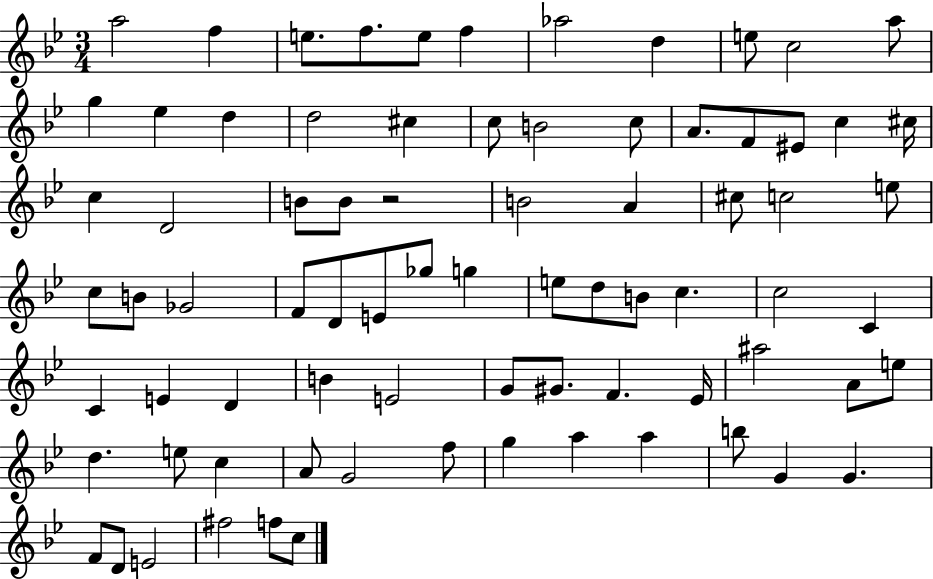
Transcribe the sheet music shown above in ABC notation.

X:1
T:
M:3/4
L:1/8
K:Bb
a4 f2 | =e3/2 f3/2 =e f2 | _a4 d2 | =e c4 a |
g2 e2 d2 | d4 ^c2 | c =B4 c | A3/2 F ^E c2 ^c/2 |
c2 D4 | =B =B z4 | =B4 A2 | ^c =c4 =e |
c =B _G4 | F D =E _g =g2 | =e d =B c3 | c4 C2 |
C2 =E2 D2 | =B2 =E4 | G ^G3/2 F3 E/2 | ^a4 =A =e |
d3 =e c2 | A G4 f | g2 a2 a2 | =b G2 G3 |
F D =E4 | ^f4 =f c |]